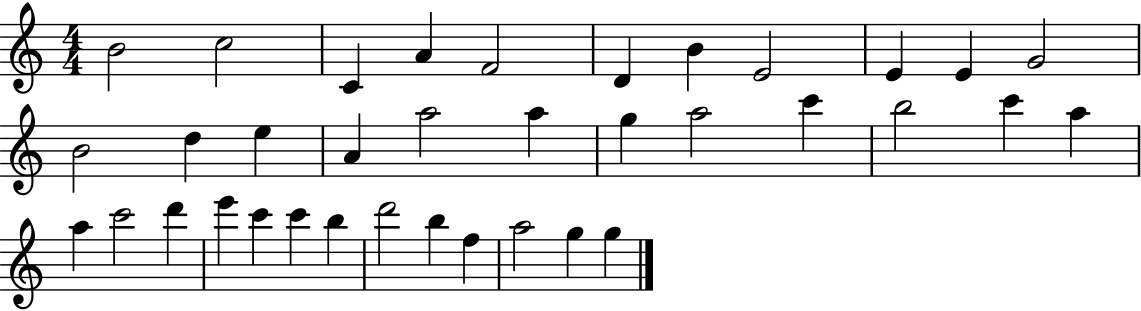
X:1
T:
M:4/4
L:1/8
K:C
B4 c4 | C2 A2 F4 | D2 B2 E4 | E2 E2 G4 |
B4 d2 e2 | A2 a4 a2 | g2 a4 c'2 | b4 c'2 a2 |
a2 c'4 d'2 | e'2 c'2 c'2 b2 | d'4 b2 f2 | a4 g2 g2 |]